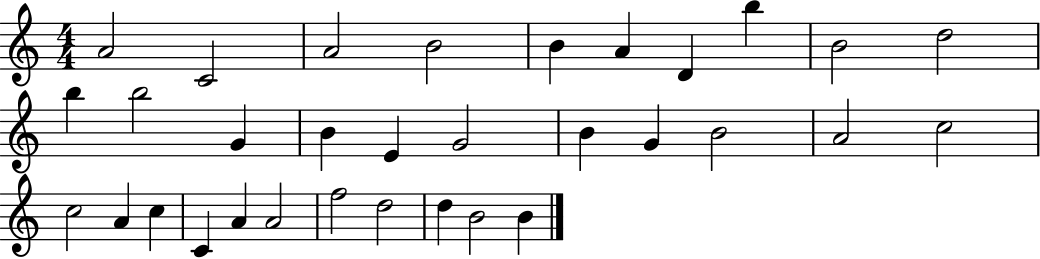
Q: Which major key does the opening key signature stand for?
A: C major